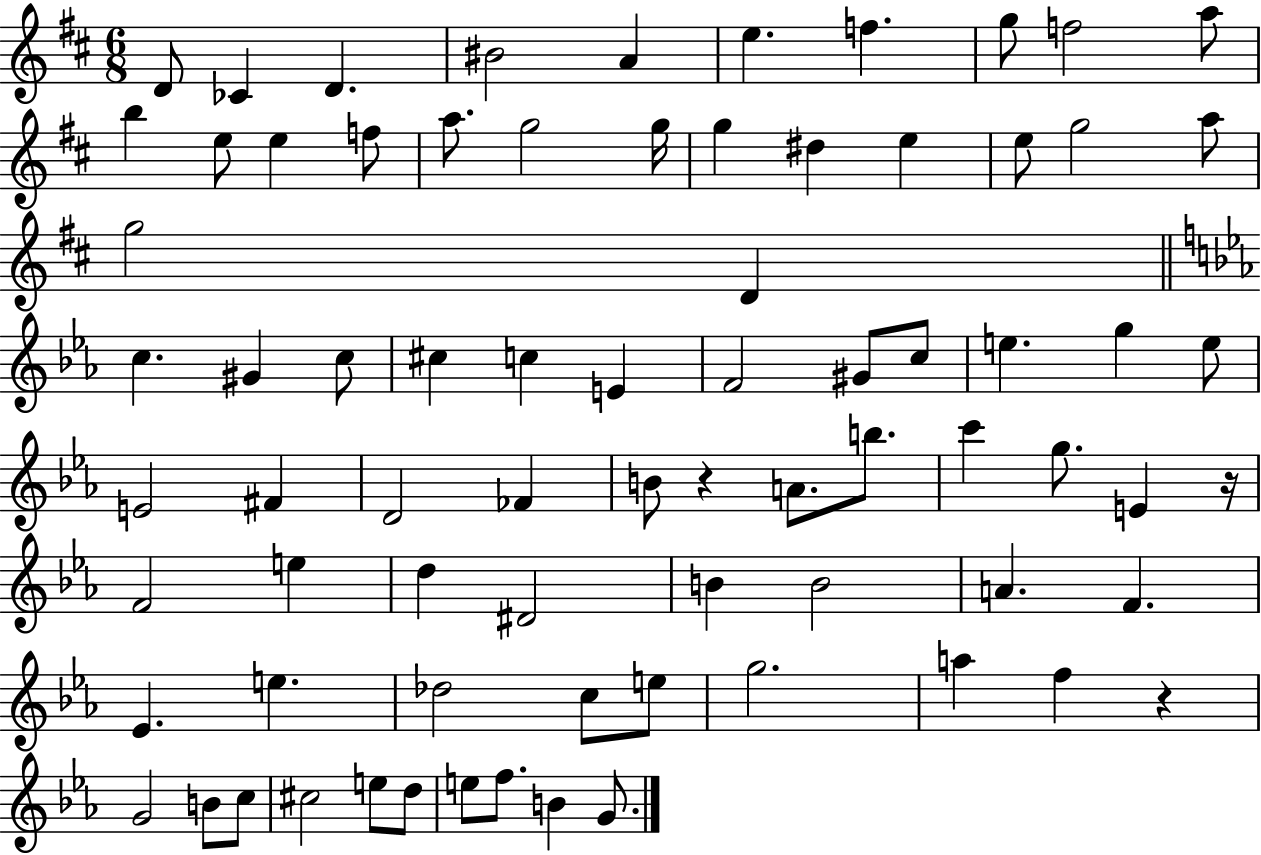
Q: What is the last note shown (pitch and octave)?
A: G4